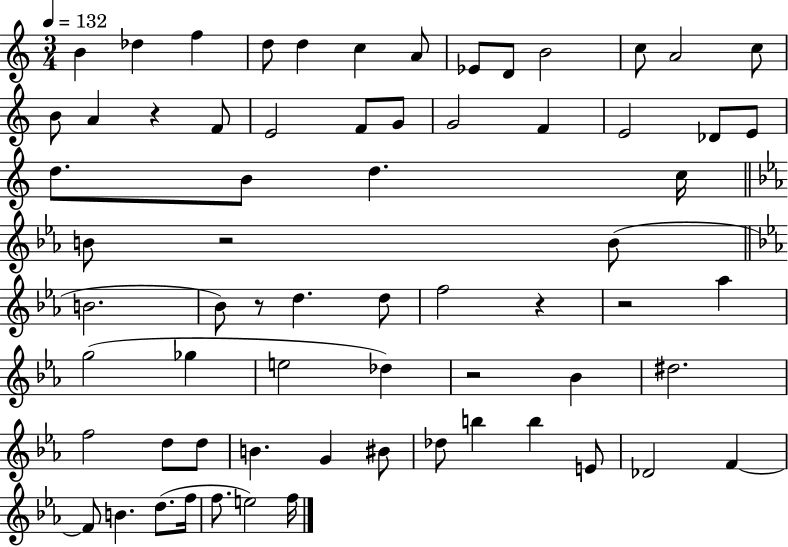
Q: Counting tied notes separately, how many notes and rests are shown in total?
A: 67